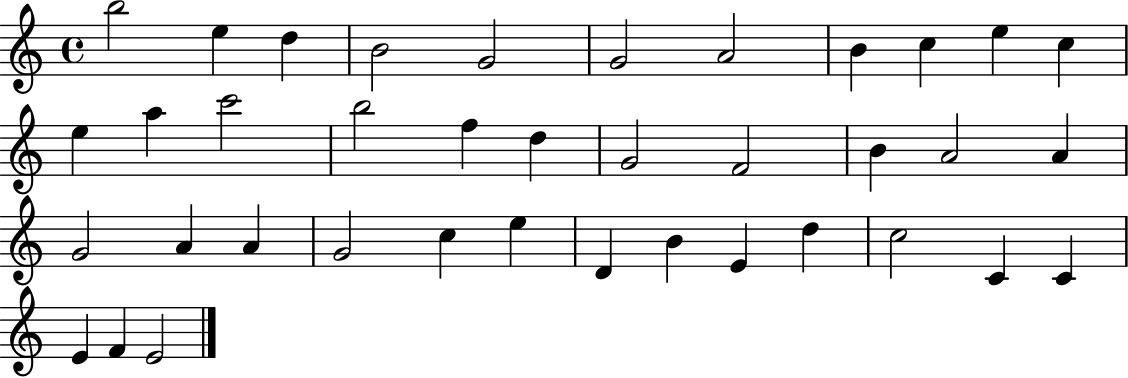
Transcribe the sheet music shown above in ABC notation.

X:1
T:
M:C
L:1/8
K:C
b4 e2 d2 | B4 G4 | G4 A4 | B2 c2 e2 c2 |
e2 a2 c'4 | b4 f2 d2 | G4 F4 | B2 A4 A2 |
G4 A2 A2 | G4 c2 e2 | D2 B2 E2 d2 | c4 C2 C2 |
E2 F2 E4 |]